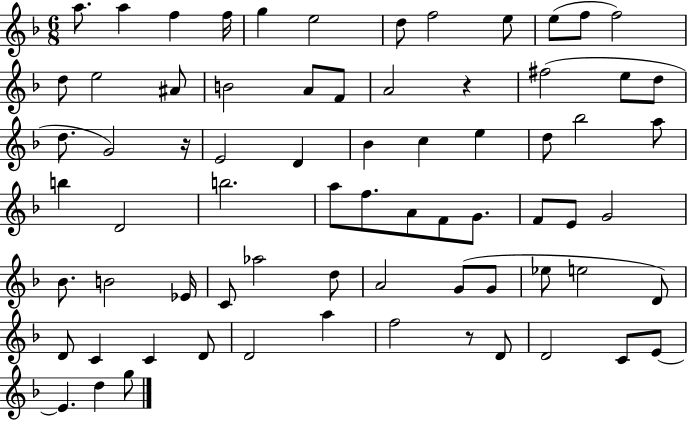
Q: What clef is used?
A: treble